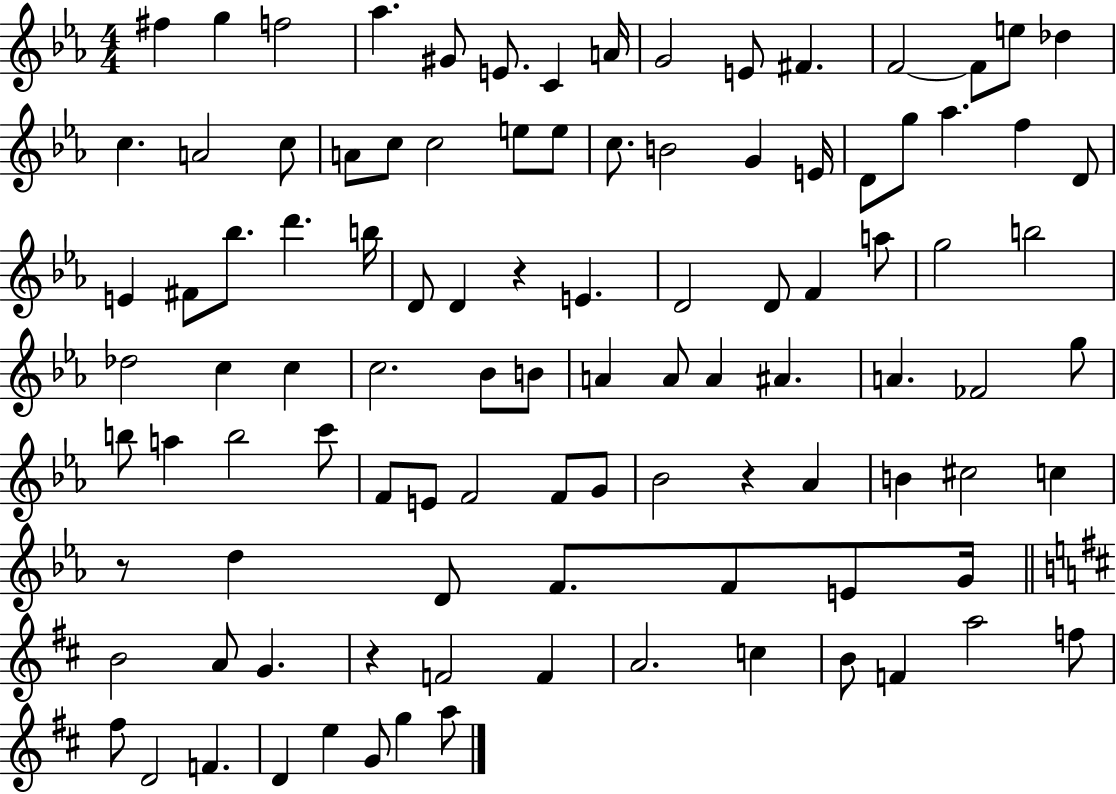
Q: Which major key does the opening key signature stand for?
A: Eb major